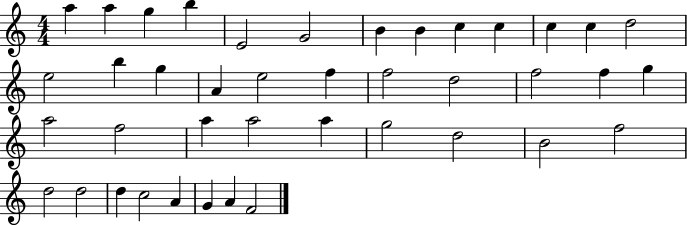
X:1
T:
M:4/4
L:1/8
K:C
a2 a2 g2 b2 | E4 G4 | B2 B2 c2 c2 | c2 c2 d4 |
e4 b2 g2 | A2 e4 f2 | f4 d4 | f4 f2 g2 |
a4 f4 | a2 a4 a2 | g4 d4 | B4 f4 |
d4 d4 | d2 c4 A2 | G2 A2 F4 |]